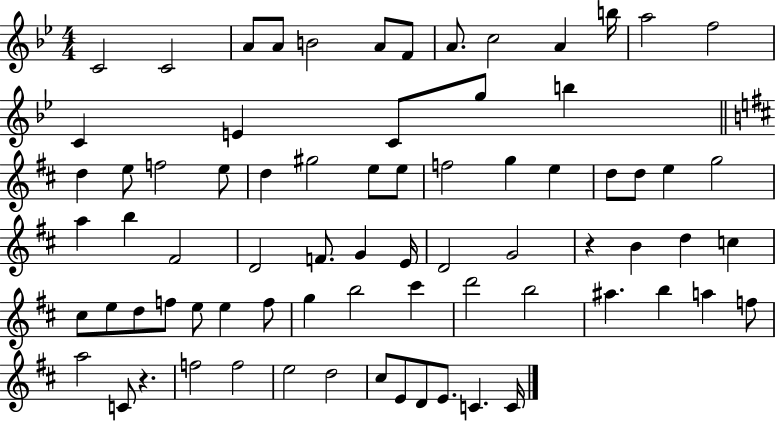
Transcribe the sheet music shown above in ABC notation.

X:1
T:
M:4/4
L:1/8
K:Bb
C4 C4 | A A =B4 A F | A3/2 c4 A2 =b/2 | a4 f4 |
C2 =E2 C g =b2 ||
K:D
d2 e =f4 e | d2 ^g4 e e | =f4 g2 e2 | d d e2 g4 |
a2 b2 F4 | D4 =F3/2 G2 E/2 | D4 G4 | z2 B2 d2 =c2 |
c e d =f e e2 =f | g2 b4 c'2 | d'4 b4 | ^a3 b2 =a2 =f |
a4 =C z3 | =f4 =f4 | e4 d4 | c E D E3/2 =C3 =C/2 |]